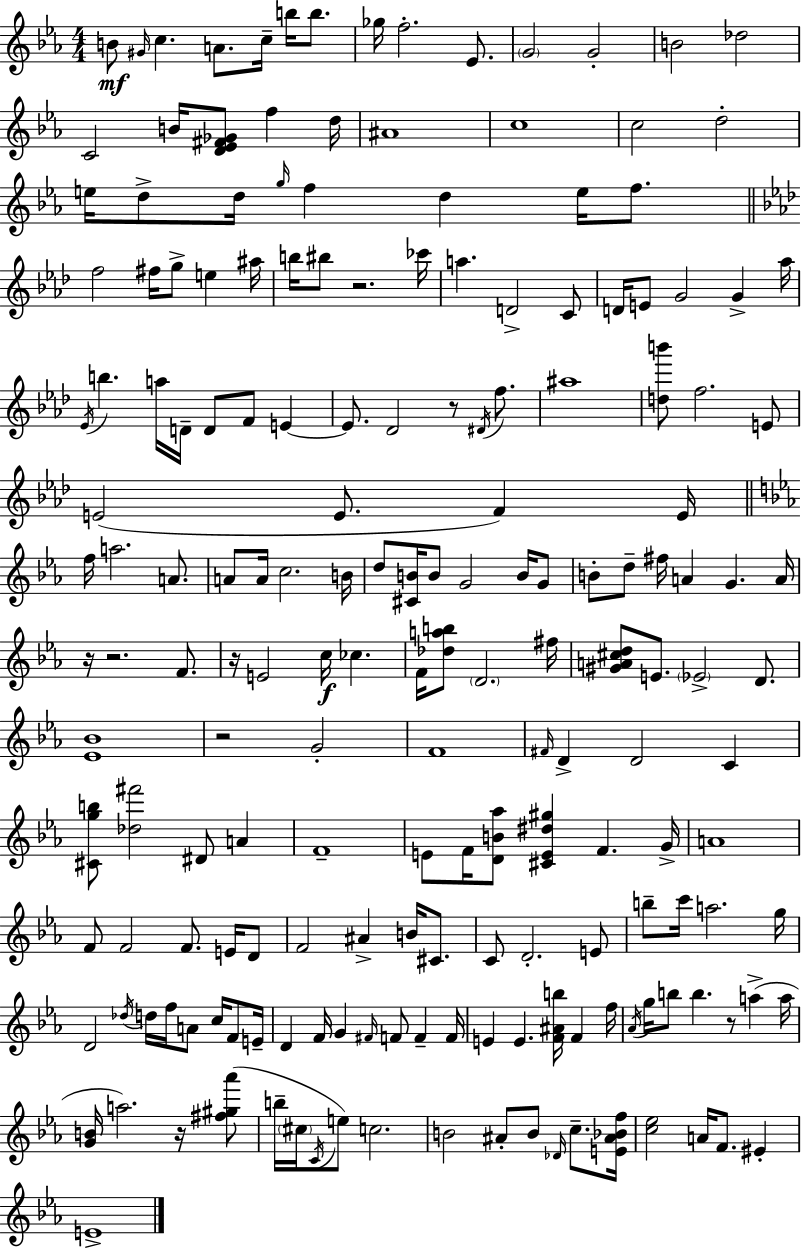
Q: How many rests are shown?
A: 8